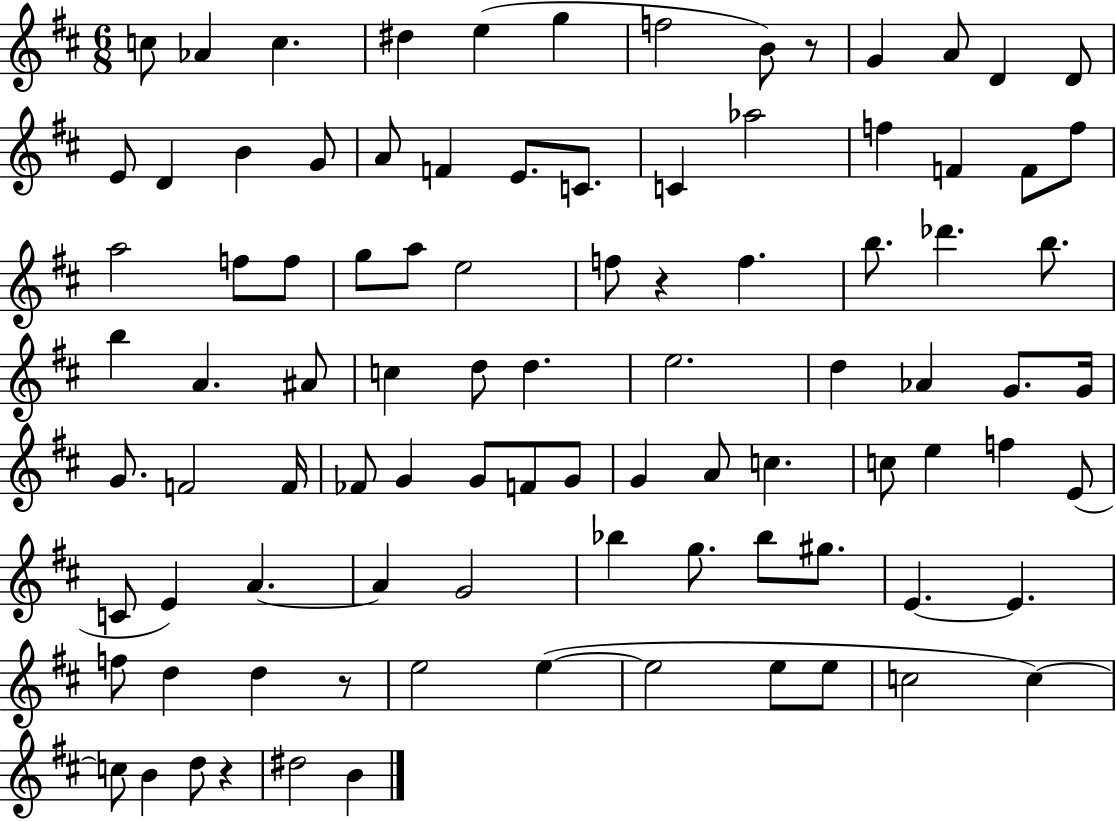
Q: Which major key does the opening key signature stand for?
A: D major